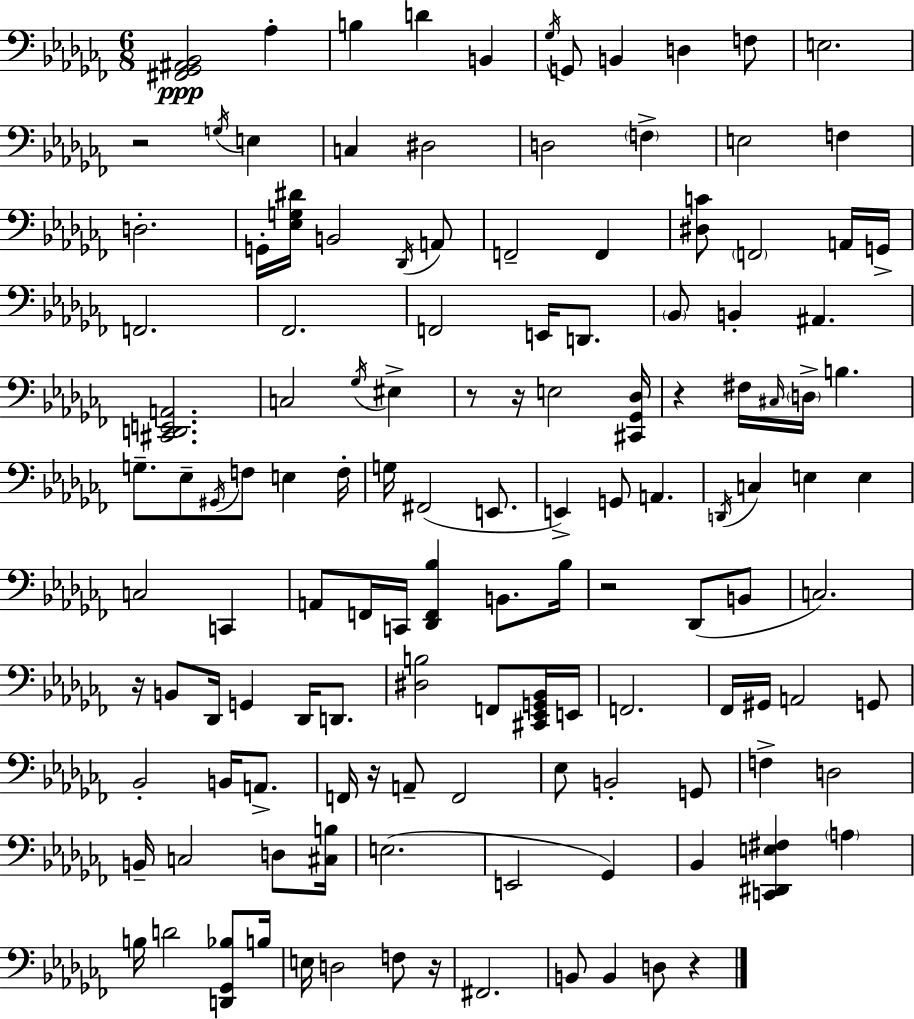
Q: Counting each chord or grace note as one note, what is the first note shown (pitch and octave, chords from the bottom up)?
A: [F#2,Gb2,A#2,Bb2]